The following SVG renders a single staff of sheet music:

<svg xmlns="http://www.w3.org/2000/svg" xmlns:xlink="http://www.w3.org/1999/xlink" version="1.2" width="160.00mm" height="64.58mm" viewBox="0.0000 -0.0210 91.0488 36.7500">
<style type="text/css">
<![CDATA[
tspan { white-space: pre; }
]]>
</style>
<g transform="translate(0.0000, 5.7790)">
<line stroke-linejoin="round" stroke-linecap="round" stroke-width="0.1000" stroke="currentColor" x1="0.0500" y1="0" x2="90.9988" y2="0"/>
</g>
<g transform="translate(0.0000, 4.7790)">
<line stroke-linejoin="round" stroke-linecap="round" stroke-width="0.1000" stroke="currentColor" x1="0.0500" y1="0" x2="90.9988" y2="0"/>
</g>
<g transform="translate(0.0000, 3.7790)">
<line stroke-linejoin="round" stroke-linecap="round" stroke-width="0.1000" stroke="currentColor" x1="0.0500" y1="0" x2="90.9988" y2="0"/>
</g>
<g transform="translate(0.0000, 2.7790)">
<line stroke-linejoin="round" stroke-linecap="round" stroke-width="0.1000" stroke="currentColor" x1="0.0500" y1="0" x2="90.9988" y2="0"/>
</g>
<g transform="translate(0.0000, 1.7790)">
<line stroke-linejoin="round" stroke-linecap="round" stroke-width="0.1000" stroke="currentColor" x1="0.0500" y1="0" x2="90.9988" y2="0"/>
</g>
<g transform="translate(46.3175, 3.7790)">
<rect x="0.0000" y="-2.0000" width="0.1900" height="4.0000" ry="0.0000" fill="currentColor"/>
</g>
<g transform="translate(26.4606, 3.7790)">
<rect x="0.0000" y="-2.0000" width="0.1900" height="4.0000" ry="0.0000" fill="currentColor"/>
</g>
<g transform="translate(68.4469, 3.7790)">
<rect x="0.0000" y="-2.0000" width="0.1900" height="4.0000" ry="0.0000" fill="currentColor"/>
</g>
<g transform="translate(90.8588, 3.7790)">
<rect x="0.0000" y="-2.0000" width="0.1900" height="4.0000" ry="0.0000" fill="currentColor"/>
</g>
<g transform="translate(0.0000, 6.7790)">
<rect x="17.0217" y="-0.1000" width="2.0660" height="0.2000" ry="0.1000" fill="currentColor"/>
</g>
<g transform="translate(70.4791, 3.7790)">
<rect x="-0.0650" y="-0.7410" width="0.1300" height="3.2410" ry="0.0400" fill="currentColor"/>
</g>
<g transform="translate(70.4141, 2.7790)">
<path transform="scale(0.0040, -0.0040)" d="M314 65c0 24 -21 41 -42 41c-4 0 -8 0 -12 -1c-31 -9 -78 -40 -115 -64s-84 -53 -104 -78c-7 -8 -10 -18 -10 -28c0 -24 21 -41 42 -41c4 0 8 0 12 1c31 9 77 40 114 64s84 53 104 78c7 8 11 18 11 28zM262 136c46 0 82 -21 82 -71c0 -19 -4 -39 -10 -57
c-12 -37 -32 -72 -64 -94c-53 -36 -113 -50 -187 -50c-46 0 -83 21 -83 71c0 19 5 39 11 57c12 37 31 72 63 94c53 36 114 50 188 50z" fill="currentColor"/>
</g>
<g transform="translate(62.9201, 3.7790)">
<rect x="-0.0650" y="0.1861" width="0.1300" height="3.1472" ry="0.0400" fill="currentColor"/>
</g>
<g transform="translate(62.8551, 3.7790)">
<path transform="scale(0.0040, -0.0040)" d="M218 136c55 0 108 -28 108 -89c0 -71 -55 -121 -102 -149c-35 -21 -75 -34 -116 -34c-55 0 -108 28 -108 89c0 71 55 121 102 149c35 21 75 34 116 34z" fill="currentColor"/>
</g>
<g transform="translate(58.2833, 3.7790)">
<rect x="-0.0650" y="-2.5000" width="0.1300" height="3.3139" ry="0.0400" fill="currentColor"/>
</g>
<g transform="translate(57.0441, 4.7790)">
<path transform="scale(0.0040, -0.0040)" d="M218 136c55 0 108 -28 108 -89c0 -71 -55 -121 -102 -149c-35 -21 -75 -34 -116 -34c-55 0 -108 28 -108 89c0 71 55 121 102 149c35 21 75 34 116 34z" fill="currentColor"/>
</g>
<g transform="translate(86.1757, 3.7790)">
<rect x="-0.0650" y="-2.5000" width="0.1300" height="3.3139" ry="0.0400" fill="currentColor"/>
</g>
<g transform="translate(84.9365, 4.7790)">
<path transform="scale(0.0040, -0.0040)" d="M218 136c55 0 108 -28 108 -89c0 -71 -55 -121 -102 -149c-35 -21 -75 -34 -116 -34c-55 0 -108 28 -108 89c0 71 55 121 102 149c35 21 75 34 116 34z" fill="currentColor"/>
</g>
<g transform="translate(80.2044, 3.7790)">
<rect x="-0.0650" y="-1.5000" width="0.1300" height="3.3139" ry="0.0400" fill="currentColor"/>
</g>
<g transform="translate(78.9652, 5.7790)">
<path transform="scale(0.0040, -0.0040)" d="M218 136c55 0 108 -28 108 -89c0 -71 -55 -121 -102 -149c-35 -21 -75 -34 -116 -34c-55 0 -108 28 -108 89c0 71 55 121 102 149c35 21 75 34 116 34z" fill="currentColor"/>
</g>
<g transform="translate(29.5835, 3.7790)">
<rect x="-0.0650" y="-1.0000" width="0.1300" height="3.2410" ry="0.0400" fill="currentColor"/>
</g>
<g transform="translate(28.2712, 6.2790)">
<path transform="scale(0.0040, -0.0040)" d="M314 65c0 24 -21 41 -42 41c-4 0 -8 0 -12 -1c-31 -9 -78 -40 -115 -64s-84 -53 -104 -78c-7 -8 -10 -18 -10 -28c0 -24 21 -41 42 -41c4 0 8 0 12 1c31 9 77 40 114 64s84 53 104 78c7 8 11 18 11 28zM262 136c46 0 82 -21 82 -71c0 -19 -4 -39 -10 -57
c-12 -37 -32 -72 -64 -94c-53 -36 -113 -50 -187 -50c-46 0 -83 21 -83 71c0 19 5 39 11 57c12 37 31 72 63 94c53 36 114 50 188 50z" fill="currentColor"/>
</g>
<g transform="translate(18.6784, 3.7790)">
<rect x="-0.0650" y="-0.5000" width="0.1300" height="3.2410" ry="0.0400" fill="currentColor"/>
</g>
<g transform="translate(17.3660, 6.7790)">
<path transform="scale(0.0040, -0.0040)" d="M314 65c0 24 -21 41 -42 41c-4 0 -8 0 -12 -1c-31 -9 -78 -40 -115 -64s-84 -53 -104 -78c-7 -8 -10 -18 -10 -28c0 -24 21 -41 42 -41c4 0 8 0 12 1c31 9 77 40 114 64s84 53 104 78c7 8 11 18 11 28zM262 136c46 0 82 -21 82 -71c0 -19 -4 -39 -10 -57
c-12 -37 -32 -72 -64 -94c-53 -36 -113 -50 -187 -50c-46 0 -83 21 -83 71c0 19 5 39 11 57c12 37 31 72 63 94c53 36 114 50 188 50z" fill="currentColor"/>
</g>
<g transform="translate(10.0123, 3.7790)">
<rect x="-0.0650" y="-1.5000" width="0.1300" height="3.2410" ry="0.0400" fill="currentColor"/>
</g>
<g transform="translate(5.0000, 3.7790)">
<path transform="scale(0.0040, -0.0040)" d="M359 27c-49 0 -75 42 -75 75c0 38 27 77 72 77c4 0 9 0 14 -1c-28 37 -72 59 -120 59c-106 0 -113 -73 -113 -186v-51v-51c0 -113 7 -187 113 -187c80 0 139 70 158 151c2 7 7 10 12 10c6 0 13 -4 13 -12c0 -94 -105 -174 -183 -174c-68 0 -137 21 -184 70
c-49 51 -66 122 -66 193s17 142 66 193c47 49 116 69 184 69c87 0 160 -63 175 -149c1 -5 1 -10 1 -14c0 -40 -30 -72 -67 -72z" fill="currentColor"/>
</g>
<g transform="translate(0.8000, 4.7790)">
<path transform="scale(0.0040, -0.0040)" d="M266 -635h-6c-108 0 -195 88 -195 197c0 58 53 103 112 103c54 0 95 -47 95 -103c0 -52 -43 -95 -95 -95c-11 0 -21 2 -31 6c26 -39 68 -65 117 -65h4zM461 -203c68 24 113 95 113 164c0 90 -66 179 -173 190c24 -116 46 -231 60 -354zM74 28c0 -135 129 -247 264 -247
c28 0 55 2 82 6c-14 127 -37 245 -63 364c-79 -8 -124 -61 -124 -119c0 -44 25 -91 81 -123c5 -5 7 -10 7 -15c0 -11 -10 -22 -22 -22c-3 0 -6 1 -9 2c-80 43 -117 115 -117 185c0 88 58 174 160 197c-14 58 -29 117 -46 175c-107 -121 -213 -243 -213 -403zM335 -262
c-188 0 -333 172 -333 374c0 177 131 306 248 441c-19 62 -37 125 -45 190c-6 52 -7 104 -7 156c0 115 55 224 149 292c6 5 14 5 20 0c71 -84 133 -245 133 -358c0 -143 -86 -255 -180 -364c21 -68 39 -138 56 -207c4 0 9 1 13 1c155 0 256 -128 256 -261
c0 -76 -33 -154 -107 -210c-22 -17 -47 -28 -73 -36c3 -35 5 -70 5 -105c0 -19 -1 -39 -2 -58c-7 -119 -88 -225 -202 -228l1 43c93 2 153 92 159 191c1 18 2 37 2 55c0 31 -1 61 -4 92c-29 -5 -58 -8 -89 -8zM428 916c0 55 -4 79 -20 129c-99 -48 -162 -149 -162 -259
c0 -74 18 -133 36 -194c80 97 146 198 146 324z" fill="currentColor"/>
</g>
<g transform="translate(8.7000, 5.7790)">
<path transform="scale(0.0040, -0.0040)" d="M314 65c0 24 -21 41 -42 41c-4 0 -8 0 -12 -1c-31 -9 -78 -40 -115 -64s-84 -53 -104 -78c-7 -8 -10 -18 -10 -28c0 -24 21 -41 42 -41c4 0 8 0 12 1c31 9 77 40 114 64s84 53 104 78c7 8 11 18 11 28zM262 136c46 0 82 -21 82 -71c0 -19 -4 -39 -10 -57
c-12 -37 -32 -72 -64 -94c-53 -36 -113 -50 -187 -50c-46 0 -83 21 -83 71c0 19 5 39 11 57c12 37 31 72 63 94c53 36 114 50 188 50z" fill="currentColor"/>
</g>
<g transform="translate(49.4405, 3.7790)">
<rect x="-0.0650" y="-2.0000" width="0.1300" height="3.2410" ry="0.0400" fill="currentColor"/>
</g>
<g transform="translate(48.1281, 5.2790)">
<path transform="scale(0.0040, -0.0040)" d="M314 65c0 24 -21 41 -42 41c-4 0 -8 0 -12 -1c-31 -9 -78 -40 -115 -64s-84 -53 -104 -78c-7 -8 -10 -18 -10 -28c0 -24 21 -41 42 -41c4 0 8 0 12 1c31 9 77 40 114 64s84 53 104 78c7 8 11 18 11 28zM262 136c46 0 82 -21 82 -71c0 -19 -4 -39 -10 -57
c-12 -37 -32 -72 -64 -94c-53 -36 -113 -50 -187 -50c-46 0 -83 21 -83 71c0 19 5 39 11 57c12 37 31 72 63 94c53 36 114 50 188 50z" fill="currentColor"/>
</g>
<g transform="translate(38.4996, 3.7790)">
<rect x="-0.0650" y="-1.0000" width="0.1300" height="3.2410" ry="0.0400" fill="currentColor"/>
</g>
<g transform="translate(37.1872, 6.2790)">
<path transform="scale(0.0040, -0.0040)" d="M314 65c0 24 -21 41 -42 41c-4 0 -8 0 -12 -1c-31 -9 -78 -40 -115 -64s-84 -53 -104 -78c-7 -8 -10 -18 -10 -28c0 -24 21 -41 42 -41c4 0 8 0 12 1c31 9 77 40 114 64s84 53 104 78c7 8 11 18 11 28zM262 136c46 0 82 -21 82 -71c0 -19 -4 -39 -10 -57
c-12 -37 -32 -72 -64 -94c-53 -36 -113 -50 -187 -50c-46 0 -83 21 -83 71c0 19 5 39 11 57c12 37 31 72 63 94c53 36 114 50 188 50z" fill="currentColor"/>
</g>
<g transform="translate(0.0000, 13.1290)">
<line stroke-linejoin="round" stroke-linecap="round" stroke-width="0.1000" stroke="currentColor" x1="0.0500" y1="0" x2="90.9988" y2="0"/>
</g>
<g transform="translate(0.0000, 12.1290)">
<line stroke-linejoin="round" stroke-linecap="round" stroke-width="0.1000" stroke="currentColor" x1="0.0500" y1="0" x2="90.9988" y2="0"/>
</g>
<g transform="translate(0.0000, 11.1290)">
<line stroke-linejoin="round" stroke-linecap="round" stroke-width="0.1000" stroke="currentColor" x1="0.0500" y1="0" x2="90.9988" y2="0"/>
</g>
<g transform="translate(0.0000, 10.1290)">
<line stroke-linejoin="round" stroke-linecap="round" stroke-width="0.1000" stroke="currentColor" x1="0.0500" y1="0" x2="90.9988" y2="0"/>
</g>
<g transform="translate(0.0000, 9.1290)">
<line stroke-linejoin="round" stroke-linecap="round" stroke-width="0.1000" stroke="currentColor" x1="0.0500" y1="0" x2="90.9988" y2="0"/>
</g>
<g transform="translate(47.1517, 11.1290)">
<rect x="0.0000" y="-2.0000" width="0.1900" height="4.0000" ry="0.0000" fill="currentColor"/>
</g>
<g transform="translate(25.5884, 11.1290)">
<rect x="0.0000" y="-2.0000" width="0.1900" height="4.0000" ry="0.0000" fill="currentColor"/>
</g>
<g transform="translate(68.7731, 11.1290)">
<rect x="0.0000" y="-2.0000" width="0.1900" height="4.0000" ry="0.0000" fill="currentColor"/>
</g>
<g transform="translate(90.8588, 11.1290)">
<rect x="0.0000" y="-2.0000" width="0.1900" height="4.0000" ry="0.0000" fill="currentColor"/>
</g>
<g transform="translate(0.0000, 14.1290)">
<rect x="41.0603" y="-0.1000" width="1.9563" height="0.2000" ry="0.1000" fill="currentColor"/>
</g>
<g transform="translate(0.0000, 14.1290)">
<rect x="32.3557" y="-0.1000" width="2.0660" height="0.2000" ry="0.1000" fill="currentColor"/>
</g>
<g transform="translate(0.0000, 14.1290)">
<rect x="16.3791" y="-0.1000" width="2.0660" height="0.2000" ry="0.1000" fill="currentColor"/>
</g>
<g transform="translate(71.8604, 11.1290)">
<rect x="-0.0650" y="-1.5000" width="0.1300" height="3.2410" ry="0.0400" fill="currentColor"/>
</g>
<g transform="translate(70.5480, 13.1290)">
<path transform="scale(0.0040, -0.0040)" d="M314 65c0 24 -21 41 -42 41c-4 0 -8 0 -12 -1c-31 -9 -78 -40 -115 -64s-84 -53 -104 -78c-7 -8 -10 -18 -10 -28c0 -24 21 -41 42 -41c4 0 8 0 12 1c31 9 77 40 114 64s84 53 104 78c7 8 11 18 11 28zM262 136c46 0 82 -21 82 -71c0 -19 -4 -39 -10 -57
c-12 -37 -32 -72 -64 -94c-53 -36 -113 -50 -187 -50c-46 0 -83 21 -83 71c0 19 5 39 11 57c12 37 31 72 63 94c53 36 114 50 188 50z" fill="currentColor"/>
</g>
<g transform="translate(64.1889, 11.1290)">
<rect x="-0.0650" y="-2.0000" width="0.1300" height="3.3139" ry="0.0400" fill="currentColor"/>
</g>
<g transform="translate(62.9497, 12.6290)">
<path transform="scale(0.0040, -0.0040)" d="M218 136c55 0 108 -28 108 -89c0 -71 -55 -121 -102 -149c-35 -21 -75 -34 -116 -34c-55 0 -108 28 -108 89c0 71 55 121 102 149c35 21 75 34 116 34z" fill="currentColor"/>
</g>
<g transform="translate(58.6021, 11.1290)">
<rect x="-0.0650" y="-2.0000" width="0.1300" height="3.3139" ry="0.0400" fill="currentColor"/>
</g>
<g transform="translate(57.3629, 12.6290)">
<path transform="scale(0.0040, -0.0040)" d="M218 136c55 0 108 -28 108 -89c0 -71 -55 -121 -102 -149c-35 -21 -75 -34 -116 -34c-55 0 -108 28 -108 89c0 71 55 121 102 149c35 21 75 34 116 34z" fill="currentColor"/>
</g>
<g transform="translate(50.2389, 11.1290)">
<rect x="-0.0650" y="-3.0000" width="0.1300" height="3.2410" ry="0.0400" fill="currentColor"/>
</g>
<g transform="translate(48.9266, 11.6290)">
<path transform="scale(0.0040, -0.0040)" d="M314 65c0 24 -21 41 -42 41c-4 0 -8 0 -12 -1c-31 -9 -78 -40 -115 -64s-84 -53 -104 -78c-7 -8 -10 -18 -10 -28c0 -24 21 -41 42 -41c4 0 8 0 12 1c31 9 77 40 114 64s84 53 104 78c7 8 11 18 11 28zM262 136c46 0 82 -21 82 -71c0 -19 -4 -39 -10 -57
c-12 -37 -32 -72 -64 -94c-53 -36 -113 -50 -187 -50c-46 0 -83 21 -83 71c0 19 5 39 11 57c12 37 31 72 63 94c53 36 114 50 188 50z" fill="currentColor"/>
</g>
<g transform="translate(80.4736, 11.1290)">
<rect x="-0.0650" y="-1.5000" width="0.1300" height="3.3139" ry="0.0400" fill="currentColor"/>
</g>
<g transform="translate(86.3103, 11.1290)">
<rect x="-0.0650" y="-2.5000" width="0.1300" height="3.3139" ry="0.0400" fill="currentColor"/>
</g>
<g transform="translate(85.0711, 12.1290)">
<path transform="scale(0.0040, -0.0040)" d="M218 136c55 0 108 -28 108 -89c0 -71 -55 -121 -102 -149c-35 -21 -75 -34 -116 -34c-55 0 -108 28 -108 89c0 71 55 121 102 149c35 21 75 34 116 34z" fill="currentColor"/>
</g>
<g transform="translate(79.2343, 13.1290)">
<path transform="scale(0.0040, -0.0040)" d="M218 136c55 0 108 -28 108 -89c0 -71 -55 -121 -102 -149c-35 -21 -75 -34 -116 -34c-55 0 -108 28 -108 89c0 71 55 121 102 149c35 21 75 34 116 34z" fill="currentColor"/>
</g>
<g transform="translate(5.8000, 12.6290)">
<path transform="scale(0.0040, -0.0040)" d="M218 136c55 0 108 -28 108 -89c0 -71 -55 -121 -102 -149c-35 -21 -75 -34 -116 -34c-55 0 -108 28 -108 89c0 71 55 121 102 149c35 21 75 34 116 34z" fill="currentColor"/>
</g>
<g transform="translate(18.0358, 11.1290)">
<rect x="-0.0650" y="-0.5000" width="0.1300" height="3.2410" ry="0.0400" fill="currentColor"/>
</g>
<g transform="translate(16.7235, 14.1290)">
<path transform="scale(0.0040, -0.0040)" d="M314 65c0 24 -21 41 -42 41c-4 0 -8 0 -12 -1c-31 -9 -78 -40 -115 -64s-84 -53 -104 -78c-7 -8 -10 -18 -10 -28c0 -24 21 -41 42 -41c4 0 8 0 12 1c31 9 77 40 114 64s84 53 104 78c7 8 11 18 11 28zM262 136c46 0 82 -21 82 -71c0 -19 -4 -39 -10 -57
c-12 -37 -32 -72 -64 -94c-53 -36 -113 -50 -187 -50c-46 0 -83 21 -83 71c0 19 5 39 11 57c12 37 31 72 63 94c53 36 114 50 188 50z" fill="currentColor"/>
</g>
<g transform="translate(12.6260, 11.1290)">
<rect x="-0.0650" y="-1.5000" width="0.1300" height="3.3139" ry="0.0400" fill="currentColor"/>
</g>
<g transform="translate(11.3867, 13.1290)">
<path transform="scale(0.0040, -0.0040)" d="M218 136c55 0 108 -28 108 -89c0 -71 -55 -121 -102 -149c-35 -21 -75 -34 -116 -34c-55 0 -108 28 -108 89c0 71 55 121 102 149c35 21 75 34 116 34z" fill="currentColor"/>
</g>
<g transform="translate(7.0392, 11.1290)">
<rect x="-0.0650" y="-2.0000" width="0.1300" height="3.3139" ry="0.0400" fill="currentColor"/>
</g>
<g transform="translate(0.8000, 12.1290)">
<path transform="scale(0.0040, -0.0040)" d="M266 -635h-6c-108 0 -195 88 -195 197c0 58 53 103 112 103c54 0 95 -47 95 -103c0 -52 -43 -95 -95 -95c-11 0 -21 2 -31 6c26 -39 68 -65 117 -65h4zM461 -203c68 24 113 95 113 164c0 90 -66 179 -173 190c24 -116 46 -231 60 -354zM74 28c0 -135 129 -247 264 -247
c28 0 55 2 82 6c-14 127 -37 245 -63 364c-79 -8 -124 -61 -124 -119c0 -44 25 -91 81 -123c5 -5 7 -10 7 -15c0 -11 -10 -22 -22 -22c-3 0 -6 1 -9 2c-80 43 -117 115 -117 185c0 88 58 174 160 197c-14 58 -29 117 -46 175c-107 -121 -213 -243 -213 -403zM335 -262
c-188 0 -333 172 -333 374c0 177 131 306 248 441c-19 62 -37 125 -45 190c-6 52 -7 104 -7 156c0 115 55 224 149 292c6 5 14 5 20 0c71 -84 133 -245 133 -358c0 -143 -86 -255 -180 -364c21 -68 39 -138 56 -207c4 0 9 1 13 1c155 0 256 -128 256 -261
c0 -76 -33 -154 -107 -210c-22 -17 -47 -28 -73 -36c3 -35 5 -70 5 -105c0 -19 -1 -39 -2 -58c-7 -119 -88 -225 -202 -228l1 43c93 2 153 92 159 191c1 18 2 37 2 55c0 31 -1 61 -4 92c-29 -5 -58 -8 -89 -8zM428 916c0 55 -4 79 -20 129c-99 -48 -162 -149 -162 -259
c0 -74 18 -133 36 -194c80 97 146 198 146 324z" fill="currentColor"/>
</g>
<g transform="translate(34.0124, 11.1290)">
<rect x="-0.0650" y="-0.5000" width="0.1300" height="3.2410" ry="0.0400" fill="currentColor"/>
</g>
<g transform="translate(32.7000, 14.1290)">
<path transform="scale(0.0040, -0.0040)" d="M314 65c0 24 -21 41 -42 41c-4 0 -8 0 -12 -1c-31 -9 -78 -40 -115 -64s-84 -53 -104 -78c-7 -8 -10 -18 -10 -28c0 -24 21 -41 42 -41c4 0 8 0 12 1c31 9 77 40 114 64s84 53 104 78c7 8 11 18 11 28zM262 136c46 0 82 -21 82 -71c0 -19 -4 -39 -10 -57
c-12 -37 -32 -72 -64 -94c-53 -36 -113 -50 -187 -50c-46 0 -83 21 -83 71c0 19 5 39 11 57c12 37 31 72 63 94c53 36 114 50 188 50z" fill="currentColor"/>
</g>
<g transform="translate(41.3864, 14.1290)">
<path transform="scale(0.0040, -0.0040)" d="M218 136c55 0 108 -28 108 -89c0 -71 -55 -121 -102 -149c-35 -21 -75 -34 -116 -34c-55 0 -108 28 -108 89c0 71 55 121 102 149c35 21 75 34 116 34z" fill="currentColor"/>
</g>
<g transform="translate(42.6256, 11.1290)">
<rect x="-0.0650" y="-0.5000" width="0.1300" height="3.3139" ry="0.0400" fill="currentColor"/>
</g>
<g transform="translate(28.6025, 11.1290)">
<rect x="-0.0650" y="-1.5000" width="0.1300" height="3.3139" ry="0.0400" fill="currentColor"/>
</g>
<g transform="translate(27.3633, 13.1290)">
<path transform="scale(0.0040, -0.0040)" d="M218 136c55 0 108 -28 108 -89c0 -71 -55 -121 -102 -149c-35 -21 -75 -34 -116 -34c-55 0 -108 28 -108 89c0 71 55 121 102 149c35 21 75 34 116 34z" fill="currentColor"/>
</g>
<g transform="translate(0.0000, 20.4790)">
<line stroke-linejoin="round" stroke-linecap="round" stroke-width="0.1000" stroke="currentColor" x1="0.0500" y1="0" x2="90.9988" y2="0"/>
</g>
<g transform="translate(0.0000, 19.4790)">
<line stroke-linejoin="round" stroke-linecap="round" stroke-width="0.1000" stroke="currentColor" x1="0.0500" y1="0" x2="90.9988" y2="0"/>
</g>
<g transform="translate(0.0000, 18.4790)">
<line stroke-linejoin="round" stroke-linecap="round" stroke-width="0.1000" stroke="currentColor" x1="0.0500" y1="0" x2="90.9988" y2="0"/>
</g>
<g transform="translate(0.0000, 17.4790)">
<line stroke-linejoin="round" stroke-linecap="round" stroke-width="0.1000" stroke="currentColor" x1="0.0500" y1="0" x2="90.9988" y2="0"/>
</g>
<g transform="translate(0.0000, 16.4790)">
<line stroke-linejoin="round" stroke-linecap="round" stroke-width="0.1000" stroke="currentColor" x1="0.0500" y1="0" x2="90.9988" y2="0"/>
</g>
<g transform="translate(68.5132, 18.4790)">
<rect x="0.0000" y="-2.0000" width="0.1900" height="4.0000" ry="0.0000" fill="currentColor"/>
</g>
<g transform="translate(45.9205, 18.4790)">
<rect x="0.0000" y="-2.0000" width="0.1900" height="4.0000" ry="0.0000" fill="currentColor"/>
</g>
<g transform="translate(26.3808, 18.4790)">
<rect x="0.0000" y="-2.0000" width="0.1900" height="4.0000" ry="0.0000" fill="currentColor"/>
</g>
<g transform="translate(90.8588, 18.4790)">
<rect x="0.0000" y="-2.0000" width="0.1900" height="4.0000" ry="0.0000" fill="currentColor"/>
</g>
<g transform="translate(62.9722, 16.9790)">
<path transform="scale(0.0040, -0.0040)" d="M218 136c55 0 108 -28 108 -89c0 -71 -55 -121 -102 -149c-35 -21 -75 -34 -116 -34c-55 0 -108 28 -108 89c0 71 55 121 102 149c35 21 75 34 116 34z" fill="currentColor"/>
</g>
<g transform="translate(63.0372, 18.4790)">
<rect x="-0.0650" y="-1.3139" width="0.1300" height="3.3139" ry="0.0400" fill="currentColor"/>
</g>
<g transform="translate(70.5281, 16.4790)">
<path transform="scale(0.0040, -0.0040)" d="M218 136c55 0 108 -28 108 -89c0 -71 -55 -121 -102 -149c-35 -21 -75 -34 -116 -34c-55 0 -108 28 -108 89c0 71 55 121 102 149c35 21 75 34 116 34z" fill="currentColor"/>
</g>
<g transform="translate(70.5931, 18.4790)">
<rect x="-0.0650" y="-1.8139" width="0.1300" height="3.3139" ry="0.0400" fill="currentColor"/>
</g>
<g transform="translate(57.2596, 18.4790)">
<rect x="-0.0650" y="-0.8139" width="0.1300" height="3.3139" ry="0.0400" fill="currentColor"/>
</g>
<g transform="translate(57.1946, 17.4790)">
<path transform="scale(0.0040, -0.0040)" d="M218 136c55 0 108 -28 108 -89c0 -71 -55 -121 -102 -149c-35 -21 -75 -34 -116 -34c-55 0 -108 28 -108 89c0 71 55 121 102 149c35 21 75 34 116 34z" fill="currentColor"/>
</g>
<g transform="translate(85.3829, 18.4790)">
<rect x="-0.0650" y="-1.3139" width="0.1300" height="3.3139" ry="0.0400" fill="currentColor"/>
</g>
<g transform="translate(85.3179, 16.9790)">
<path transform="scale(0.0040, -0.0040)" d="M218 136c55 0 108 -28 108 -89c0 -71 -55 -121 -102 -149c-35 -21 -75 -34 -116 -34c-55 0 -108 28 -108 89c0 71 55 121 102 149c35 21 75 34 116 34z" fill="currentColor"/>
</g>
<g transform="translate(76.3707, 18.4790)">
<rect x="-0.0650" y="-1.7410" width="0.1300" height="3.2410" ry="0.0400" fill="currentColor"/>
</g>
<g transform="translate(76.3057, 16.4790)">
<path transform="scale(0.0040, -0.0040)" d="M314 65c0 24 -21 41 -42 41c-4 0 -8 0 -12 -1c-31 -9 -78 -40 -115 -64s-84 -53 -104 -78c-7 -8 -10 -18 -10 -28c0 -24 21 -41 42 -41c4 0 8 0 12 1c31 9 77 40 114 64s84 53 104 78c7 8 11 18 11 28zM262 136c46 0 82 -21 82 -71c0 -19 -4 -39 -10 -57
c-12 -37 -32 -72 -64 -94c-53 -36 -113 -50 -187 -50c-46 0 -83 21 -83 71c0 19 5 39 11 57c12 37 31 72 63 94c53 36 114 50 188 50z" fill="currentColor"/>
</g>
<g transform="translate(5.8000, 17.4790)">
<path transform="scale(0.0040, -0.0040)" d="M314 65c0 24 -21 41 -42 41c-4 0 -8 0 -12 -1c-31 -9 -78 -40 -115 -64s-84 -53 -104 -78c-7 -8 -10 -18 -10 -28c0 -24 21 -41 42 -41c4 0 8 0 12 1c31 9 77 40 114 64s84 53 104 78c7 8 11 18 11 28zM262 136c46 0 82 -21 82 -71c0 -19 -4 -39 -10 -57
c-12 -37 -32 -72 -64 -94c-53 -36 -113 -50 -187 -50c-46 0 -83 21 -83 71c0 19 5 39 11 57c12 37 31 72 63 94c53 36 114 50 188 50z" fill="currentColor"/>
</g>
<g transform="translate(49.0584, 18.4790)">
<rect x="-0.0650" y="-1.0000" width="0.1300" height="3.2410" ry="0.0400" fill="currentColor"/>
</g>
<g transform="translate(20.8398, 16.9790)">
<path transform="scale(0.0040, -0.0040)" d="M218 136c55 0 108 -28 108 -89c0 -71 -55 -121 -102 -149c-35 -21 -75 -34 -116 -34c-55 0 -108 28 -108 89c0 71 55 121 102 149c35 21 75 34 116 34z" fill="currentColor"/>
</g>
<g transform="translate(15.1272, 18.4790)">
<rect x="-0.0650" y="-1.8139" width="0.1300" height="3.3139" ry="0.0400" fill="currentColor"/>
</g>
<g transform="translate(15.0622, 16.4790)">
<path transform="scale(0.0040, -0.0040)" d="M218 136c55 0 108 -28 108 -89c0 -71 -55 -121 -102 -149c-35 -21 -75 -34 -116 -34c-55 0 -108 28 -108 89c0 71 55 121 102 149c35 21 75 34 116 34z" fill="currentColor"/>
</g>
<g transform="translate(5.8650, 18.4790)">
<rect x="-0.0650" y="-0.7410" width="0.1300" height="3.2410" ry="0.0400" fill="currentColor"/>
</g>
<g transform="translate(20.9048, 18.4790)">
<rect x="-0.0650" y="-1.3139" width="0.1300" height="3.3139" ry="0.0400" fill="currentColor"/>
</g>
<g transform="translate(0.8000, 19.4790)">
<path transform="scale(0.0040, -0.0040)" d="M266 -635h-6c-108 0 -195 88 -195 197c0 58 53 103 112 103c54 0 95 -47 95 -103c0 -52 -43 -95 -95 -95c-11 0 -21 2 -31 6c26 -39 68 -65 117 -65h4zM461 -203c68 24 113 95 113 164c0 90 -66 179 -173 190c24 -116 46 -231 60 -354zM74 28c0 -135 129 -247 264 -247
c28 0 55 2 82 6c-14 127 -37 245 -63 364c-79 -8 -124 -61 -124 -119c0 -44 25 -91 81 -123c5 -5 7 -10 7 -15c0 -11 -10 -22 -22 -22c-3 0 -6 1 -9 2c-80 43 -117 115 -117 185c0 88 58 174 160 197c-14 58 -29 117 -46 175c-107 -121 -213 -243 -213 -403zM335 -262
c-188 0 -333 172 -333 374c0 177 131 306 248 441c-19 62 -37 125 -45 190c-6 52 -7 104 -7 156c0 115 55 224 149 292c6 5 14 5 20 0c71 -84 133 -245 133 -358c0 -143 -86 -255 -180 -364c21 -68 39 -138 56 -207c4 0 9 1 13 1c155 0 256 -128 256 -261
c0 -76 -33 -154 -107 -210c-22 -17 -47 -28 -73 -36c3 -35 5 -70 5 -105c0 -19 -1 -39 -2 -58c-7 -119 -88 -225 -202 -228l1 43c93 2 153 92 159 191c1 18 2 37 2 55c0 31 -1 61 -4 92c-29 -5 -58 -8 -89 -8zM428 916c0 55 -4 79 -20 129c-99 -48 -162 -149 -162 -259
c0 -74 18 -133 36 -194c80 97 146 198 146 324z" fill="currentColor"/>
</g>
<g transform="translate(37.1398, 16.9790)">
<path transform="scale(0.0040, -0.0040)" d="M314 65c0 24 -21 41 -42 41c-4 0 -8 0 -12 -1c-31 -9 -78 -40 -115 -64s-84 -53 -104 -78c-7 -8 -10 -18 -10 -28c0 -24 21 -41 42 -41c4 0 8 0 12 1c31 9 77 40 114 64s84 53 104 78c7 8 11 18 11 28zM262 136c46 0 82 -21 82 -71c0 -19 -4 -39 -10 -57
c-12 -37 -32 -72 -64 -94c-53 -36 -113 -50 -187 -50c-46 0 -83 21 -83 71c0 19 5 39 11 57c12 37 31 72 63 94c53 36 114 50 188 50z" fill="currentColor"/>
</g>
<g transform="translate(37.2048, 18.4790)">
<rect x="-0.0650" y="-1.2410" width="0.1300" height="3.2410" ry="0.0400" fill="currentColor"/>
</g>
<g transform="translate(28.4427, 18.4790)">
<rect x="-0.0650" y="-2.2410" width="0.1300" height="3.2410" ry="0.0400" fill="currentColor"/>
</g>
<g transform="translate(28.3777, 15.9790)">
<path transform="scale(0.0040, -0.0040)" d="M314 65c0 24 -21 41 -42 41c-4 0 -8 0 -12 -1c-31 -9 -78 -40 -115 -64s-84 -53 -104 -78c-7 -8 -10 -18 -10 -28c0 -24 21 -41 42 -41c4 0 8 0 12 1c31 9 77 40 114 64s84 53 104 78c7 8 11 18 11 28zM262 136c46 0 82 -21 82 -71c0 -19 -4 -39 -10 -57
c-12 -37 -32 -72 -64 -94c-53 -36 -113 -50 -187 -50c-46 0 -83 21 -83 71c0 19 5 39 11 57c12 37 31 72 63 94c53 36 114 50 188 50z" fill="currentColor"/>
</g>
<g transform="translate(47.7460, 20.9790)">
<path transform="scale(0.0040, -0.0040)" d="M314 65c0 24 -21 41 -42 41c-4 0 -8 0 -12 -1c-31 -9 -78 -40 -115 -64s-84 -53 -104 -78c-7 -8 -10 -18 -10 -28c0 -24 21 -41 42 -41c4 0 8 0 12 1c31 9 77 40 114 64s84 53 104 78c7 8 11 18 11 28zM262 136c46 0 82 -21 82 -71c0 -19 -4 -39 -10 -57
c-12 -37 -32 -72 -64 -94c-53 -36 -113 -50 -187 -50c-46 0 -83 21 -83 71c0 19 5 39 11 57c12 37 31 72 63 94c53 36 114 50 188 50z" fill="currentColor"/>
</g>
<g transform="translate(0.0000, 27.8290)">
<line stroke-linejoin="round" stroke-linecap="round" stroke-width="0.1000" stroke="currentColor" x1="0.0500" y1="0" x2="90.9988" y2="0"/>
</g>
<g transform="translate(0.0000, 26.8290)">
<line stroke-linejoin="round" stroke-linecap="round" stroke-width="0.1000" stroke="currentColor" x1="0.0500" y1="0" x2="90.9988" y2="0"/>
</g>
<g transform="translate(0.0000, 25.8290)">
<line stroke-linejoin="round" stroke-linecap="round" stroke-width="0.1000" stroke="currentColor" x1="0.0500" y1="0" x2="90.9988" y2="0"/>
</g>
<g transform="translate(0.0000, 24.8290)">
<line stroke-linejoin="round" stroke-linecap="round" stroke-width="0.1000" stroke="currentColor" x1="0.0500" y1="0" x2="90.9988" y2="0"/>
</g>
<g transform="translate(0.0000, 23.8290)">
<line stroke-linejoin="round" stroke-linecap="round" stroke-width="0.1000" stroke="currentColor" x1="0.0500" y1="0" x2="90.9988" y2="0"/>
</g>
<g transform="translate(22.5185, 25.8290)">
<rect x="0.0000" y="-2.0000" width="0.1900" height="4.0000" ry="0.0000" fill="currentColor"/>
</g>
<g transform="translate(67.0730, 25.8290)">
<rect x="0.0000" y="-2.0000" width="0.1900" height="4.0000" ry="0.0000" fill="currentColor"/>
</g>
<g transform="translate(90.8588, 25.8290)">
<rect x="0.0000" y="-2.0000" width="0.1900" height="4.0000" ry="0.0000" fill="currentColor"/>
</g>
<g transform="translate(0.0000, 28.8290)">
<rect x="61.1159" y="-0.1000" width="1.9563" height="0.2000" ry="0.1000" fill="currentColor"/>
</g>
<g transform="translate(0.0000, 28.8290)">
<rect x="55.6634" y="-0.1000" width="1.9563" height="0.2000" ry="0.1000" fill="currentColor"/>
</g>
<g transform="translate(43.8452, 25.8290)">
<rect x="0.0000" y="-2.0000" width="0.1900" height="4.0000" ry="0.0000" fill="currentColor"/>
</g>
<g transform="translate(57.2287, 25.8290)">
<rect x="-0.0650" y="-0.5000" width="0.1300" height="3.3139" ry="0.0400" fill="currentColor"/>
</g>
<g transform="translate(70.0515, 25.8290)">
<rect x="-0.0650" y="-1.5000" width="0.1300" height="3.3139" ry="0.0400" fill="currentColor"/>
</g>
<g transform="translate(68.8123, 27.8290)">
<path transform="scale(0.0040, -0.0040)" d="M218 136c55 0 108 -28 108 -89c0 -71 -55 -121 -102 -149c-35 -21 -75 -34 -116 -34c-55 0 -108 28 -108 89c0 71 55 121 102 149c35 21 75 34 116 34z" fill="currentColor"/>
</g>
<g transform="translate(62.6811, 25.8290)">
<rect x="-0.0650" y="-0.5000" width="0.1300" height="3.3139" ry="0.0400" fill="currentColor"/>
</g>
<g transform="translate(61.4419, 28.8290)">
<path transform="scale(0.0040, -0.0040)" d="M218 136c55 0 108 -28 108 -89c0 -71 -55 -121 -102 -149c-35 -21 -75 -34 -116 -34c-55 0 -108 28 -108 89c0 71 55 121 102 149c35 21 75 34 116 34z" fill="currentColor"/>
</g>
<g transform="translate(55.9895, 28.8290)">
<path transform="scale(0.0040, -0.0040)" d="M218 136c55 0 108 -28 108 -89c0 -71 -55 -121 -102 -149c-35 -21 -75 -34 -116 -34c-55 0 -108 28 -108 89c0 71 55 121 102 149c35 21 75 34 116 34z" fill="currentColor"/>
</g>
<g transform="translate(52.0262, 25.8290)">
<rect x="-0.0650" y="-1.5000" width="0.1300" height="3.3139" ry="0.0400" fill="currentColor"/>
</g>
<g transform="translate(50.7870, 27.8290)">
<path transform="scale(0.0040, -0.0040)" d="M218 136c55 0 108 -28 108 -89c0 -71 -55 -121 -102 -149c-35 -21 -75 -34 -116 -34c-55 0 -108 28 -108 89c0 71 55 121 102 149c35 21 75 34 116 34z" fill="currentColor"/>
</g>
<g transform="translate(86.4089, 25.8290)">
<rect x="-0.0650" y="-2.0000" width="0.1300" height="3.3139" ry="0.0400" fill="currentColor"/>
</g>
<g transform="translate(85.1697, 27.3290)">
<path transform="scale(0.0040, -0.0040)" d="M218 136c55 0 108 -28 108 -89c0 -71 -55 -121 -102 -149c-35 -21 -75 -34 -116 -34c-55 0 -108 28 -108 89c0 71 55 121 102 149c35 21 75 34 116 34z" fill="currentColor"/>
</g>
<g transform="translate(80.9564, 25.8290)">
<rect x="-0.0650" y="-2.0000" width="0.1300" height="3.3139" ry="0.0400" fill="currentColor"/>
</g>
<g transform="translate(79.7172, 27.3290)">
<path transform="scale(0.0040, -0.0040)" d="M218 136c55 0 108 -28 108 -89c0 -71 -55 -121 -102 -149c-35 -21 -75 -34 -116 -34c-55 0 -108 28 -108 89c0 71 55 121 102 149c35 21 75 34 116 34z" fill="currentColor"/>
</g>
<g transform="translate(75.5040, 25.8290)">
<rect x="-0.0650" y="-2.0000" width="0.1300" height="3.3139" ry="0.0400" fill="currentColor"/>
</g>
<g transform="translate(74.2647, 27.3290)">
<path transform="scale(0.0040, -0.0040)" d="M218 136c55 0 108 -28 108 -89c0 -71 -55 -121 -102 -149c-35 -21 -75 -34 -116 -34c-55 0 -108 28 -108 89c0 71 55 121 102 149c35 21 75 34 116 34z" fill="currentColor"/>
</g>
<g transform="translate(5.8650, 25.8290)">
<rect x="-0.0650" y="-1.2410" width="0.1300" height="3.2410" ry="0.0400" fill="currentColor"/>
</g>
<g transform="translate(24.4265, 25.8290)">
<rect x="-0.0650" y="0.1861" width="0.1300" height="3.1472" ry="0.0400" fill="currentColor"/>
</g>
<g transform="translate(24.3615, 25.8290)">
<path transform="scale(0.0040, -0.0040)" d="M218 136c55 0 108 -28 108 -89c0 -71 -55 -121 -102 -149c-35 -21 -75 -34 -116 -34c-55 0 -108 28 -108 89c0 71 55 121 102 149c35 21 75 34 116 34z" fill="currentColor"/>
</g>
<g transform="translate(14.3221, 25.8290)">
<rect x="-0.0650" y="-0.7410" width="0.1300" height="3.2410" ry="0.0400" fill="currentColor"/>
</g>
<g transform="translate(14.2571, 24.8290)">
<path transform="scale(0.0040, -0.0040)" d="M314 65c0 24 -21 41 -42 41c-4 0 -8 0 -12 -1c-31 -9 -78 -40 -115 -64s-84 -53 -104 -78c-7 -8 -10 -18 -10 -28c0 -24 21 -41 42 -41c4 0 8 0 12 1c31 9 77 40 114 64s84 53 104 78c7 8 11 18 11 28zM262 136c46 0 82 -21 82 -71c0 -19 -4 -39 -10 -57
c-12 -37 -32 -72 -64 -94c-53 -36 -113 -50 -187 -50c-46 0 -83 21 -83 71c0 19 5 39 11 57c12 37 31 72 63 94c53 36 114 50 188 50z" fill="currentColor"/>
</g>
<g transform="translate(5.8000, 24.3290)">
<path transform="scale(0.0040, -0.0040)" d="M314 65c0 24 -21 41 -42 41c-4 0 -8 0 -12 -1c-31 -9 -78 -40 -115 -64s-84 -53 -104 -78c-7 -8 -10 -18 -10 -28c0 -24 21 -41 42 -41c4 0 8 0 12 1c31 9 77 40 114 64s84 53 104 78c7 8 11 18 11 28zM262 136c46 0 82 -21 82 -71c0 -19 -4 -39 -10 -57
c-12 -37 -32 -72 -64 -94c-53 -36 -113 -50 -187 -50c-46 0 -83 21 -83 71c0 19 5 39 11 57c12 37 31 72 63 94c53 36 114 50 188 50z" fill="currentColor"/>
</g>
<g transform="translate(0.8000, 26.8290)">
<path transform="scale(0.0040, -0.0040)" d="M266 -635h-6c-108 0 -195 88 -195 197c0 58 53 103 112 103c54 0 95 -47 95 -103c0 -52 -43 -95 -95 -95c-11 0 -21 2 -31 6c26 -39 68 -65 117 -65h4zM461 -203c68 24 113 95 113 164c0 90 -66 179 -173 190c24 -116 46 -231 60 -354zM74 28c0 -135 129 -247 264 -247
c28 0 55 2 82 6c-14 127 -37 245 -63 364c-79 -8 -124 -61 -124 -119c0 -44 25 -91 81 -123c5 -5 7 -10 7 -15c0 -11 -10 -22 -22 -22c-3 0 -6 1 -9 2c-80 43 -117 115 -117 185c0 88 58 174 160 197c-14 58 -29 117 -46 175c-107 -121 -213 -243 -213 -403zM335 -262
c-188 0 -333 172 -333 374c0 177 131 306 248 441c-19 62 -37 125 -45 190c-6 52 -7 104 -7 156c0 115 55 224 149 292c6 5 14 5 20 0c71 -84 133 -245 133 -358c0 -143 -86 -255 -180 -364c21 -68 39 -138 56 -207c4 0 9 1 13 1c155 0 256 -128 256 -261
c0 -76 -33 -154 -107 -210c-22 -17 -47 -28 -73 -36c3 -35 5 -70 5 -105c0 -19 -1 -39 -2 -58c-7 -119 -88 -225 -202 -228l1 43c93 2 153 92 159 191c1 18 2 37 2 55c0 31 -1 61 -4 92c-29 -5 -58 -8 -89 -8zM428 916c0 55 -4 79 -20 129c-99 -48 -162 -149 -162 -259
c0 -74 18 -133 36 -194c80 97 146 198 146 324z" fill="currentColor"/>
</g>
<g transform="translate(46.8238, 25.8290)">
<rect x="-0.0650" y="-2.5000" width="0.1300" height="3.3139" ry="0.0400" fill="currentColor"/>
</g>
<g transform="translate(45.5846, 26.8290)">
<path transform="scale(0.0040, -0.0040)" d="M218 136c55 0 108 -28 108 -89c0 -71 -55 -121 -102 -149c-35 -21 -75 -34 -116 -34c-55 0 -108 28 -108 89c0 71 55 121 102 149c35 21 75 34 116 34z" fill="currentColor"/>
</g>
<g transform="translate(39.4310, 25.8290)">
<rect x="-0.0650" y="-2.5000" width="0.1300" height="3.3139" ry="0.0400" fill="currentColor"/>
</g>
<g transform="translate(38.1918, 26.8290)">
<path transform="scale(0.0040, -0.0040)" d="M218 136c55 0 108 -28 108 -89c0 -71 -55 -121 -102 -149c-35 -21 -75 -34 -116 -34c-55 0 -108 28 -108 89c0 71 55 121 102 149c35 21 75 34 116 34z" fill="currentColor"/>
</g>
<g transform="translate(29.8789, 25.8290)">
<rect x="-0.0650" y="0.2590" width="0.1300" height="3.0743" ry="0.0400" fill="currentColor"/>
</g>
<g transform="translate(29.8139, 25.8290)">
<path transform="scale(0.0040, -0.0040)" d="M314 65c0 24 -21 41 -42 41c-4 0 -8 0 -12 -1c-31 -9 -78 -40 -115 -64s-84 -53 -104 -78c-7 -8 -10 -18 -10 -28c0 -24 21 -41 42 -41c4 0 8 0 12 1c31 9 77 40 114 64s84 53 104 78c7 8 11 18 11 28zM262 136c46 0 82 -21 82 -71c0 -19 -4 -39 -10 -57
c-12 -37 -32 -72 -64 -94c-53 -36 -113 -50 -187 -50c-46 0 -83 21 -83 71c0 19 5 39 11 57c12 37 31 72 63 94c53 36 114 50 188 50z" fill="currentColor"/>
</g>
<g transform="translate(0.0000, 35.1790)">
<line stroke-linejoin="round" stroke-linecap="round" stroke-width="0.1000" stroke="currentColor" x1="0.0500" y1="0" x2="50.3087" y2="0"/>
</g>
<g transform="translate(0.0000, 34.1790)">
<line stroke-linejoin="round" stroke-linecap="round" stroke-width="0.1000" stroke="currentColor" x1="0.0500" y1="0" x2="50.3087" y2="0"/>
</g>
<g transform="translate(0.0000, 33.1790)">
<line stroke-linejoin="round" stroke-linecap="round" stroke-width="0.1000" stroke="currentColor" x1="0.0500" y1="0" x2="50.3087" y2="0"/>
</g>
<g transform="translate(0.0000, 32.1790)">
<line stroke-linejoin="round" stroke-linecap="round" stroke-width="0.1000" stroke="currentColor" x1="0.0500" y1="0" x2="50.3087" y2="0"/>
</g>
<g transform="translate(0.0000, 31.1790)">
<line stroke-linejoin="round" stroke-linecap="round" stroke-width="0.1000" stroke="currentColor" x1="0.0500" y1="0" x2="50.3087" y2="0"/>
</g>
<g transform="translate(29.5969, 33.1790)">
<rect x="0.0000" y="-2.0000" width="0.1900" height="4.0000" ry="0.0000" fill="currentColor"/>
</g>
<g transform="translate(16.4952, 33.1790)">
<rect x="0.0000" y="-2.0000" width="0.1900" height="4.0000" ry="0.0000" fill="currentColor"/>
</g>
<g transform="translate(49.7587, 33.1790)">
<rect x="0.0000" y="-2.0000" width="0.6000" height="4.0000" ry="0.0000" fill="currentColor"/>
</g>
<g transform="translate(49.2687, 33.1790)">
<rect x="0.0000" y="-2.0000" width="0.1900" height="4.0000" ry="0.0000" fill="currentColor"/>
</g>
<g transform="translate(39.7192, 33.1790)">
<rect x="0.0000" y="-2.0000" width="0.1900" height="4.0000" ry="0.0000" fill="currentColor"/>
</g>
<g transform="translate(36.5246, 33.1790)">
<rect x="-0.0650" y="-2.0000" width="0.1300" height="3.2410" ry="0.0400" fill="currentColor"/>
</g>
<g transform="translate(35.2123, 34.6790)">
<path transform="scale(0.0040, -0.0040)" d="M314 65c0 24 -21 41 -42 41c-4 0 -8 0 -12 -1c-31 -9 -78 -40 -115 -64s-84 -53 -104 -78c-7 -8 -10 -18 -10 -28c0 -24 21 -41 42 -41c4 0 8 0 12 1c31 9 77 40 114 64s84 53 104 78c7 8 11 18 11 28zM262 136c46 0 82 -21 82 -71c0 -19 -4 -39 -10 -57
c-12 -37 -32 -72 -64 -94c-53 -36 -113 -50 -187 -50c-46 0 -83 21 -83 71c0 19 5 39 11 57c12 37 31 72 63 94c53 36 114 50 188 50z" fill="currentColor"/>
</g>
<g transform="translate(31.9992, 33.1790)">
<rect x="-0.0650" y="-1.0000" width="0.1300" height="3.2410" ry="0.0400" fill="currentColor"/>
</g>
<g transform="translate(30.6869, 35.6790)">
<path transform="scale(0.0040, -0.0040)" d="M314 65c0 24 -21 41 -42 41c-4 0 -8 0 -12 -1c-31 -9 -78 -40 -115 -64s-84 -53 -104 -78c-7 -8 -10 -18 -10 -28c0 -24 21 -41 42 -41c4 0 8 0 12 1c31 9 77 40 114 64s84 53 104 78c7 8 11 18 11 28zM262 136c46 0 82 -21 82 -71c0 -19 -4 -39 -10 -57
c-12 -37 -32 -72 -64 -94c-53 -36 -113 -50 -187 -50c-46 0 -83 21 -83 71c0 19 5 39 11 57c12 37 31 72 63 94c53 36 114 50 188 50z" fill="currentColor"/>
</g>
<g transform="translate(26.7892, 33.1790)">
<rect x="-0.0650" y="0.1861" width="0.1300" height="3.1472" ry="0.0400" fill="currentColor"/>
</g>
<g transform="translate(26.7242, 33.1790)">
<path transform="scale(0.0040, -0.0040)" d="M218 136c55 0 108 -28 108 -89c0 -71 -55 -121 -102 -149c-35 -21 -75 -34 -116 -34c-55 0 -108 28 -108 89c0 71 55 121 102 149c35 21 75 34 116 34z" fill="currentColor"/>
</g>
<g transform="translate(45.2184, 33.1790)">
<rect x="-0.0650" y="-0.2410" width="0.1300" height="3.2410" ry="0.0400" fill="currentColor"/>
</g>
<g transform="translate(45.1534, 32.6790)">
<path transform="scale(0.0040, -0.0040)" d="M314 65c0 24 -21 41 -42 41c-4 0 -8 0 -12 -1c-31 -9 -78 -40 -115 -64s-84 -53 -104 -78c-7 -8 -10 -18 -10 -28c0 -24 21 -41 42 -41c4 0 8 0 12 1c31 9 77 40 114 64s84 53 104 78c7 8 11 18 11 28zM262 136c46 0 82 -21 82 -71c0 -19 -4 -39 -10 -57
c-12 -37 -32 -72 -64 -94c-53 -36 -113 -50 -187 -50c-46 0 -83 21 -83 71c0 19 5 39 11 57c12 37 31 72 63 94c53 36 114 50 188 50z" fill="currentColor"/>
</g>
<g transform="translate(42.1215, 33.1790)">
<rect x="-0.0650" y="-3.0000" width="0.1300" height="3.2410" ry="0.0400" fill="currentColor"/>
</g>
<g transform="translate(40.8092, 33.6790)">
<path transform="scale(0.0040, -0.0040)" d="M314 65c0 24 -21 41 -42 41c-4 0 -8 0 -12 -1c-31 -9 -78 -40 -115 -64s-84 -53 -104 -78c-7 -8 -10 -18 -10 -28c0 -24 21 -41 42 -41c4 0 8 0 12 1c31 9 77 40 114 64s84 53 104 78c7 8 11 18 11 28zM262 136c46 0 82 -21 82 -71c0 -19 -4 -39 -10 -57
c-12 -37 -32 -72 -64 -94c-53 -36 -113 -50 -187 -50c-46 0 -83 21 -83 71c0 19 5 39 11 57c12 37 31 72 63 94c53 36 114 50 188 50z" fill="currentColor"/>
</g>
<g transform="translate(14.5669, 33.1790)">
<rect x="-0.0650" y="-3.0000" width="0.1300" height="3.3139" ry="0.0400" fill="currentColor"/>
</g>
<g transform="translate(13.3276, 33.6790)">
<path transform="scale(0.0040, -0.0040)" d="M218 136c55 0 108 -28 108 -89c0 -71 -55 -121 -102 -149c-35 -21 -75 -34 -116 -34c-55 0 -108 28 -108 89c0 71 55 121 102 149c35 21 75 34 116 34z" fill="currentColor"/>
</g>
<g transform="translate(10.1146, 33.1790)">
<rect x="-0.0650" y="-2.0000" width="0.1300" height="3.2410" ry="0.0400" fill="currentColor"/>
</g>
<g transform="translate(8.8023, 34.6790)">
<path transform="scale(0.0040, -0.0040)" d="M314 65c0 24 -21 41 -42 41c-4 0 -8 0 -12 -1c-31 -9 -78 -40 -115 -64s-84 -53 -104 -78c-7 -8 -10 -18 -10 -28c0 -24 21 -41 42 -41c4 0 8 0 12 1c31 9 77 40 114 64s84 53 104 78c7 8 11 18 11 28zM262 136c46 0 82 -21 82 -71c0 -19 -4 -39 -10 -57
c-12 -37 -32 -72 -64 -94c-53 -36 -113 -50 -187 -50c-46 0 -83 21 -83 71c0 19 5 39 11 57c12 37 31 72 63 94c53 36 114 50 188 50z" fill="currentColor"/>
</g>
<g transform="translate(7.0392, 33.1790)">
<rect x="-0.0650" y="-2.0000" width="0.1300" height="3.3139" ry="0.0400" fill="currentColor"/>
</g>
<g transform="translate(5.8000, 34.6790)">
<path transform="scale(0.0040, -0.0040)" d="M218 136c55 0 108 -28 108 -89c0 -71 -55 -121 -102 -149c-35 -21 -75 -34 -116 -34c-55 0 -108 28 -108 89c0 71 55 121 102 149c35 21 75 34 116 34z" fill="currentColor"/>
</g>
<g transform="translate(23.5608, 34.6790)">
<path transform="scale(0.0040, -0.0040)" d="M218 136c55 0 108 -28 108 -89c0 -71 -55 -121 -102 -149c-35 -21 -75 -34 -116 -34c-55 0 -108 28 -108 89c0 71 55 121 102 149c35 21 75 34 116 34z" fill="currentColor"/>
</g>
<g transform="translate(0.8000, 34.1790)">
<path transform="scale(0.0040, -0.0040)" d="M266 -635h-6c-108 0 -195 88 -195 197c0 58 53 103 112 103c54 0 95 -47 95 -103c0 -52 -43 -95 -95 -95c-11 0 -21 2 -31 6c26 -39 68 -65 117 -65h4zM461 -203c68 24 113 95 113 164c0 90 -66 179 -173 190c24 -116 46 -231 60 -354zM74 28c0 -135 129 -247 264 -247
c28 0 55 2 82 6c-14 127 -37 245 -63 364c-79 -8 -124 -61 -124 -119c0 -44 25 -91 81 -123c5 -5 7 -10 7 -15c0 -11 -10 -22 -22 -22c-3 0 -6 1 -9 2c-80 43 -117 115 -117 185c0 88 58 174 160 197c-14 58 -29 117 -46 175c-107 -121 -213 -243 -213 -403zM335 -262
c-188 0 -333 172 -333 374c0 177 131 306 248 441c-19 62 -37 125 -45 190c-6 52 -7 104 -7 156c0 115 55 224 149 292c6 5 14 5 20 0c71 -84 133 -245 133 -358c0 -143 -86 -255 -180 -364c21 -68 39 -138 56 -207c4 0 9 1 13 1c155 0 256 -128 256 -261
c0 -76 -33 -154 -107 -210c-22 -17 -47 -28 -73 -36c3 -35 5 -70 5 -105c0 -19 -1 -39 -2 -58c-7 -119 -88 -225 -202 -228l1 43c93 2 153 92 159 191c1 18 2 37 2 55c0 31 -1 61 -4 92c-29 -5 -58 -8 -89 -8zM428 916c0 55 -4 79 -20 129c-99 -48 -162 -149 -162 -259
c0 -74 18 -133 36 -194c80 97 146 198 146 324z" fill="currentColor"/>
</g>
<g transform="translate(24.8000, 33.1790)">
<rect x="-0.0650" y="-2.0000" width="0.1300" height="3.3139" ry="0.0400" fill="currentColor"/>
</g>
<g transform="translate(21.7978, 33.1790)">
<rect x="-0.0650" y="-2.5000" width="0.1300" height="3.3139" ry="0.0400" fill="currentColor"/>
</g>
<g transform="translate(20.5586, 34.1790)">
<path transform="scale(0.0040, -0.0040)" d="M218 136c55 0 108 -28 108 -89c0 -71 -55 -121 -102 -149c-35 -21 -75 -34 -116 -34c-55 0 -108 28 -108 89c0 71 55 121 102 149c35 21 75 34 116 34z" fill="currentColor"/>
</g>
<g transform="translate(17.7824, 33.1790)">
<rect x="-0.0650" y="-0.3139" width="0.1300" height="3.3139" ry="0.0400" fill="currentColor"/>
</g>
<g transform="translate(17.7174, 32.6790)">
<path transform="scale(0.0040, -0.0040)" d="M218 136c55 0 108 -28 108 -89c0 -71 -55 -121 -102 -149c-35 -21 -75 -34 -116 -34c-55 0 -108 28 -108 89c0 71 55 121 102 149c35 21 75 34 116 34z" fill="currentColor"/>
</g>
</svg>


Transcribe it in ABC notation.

X:1
T:
M:C
L:1/8
K:C
E4 C4 | D4 D4 | F4 G2 B2 | d4 E2 G2 |
F2 E2 C4 | E2 C4 C2 | A4 F2 F2 | E4 E2 G2 |
d4 f2 e2 | g4 e4 | D4 d2 e2 | f2 f4 e2 |
e4 d4 | B2 B4 G2 | G2 E2 C2 C2 | E2 F2 F2 F2 |
F2 F4 A2 | c2 G2 F2 B2 | D4 F4 | A4 c4 |]